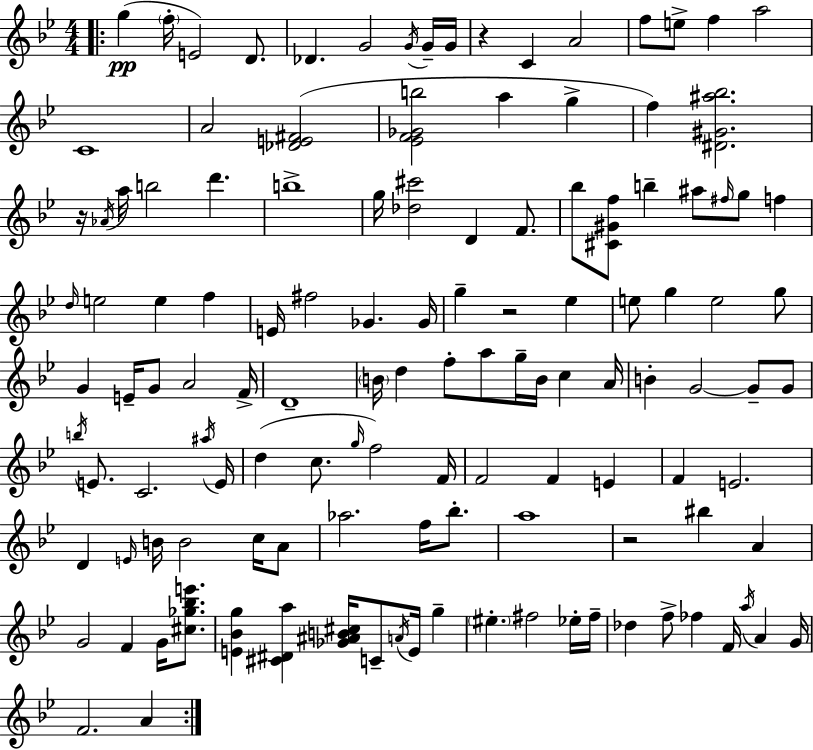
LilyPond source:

{
  \clef treble
  \numericTimeSignature
  \time 4/4
  \key bes \major
  \repeat volta 2 { \bar ".|:" g''4(\pp \parenthesize f''16-. e'2) d'8. | des'4. g'2 \acciaccatura { g'16 } g'16-- g'16 | r4 c'4 a'2 | f''8 e''8-> f''4 a''2 | \break c'1 | a'2 <des' e' fis'>2( | <ees' f' ges' b''>2 a''4 g''4-> | f''4) <dis' gis' ais'' bes''>2. | \break r16 \acciaccatura { aes'16 } a''16 b''2 d'''4. | b''1-> | g''16 <des'' cis'''>2 d'4 f'8. | bes''8 <cis' gis' f''>8 b''4-- ais''8 \grace { fis''16 } g''8 f''4 | \break \grace { d''16 } e''2 e''4 f''4 | e'16 fis''2 ges'4. ges'16 | g''4-- r2 ees''4 | e''8 g''4 e''2 g''8 | \break g'4 e'16-- g'8 a'2 f'16-> | d'1-- | \parenthesize b'16 d''4 f''8-. a''8 g''16-- b'16 c''4 a'16 | b'4-. g'2~ g'8-- g'8 | \break \acciaccatura { b''16 } e'8. c'2. \acciaccatura { ais''16 } e'16 | d''4( c''8. \grace { g''16 }) f''2 f'16 | f'2 f'4 e'4 | f'4 e'2. | \break d'4 \grace { e'16 } b'16 b'2 c''16 a'8 | aes''2. f''16 bes''8.-. | a''1 | r2 bis''4 a'4 | \break g'2 f'4 g'16 <cis'' ges'' bes'' e'''>8. | <e' bes' g''>4 <cis' dis' a''>4 <ges' ais' b' cis''>16 c'8-- \acciaccatura { a'16 } e'16 g''4-- | \parenthesize eis''4.-. fis''2 ees''16-. fis''16-- | des''4 f''8-> fes''4 f'16 \acciaccatura { a''16 } a'4 g'16 | \break f'2. a'4 | }
}